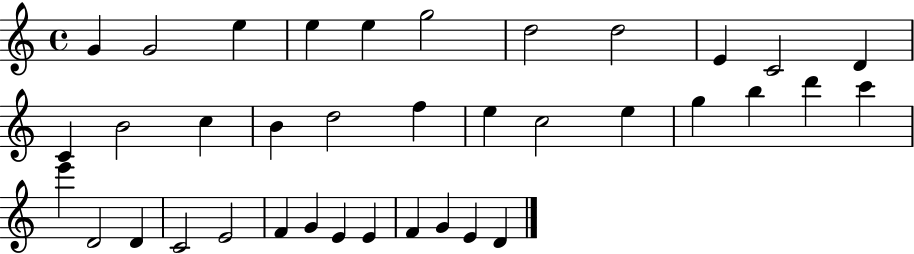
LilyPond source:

{
  \clef treble
  \time 4/4
  \defaultTimeSignature
  \key c \major
  g'4 g'2 e''4 | e''4 e''4 g''2 | d''2 d''2 | e'4 c'2 d'4 | \break c'4 b'2 c''4 | b'4 d''2 f''4 | e''4 c''2 e''4 | g''4 b''4 d'''4 c'''4 | \break e'''4 d'2 d'4 | c'2 e'2 | f'4 g'4 e'4 e'4 | f'4 g'4 e'4 d'4 | \break \bar "|."
}